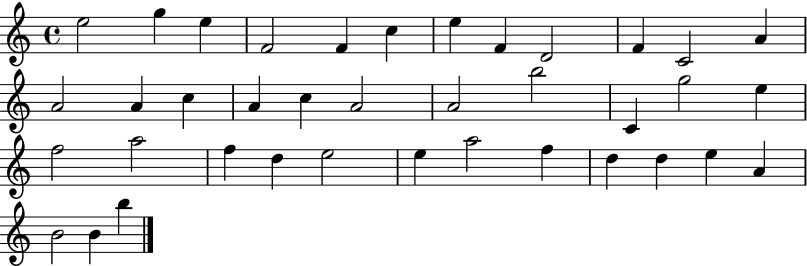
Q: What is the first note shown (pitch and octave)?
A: E5